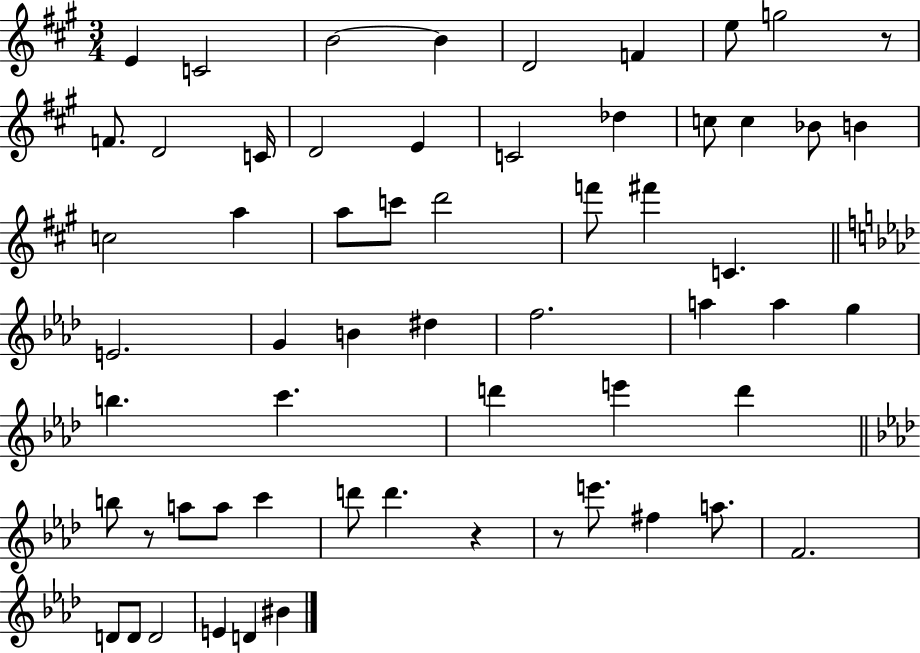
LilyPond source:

{
  \clef treble
  \numericTimeSignature
  \time 3/4
  \key a \major
  e'4 c'2 | b'2~ b'4 | d'2 f'4 | e''8 g''2 r8 | \break f'8. d'2 c'16 | d'2 e'4 | c'2 des''4 | c''8 c''4 bes'8 b'4 | \break c''2 a''4 | a''8 c'''8 d'''2 | f'''8 fis'''4 c'4. | \bar "||" \break \key f \minor e'2. | g'4 b'4 dis''4 | f''2. | a''4 a''4 g''4 | \break b''4. c'''4. | d'''4 e'''4 d'''4 | \bar "||" \break \key aes \major b''8 r8 a''8 a''8 c'''4 | d'''8 d'''4. r4 | r8 e'''8. fis''4 a''8. | f'2. | \break d'8 d'8 d'2 | e'4 d'4 bis'4 | \bar "|."
}